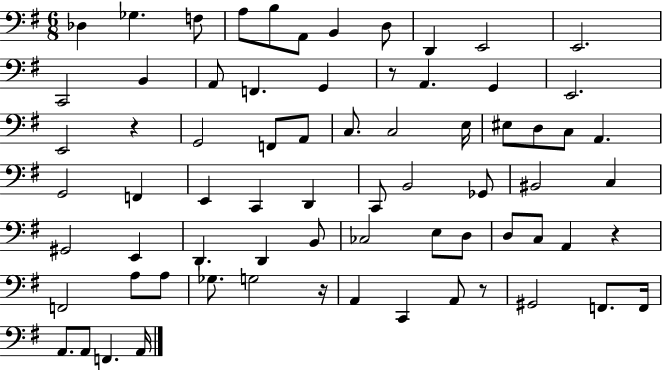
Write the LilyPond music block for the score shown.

{
  \clef bass
  \numericTimeSignature
  \time 6/8
  \key g \major
  des4 ges4. f8 | a8 b8 a,8 b,4 d8 | d,4 e,2 | e,2. | \break c,2 b,4 | a,8 f,4. g,4 | r8 a,4. g,4 | e,2. | \break e,2 r4 | g,2 f,8 a,8 | c8. c2 e16 | eis8 d8 c8 a,4. | \break g,2 f,4 | e,4 c,4 d,4 | c,8 b,2 ges,8 | bis,2 c4 | \break gis,2 e,4 | d,4. d,4 b,8 | ces2 e8 d8 | d8 c8 a,4 r4 | \break f,2 a8 a8 | ges8. g2 r16 | a,4 c,4 a,8 r8 | gis,2 f,8. f,16 | \break a,8. a,8 f,4. a,16 | \bar "|."
}